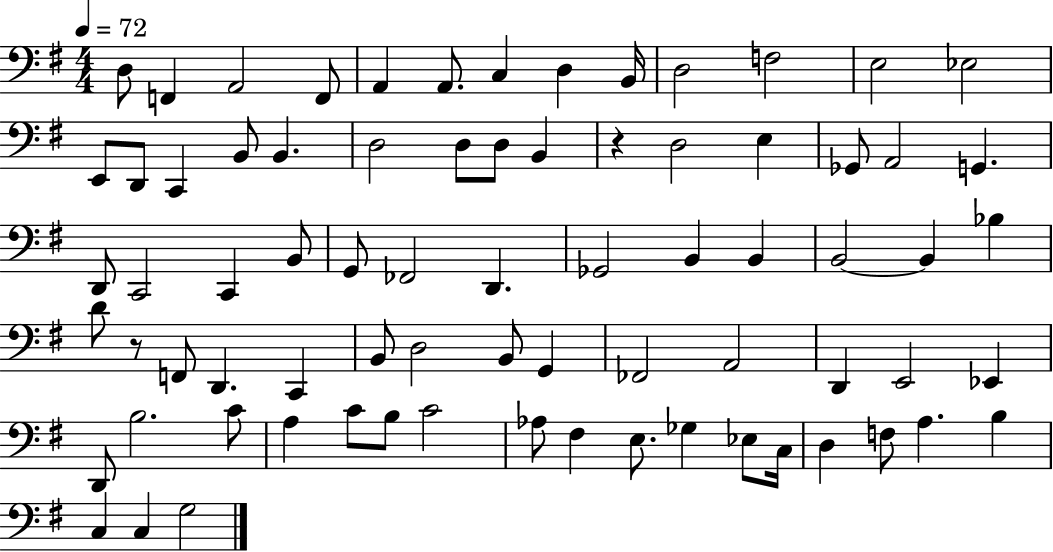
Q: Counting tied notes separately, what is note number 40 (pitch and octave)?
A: Bb3